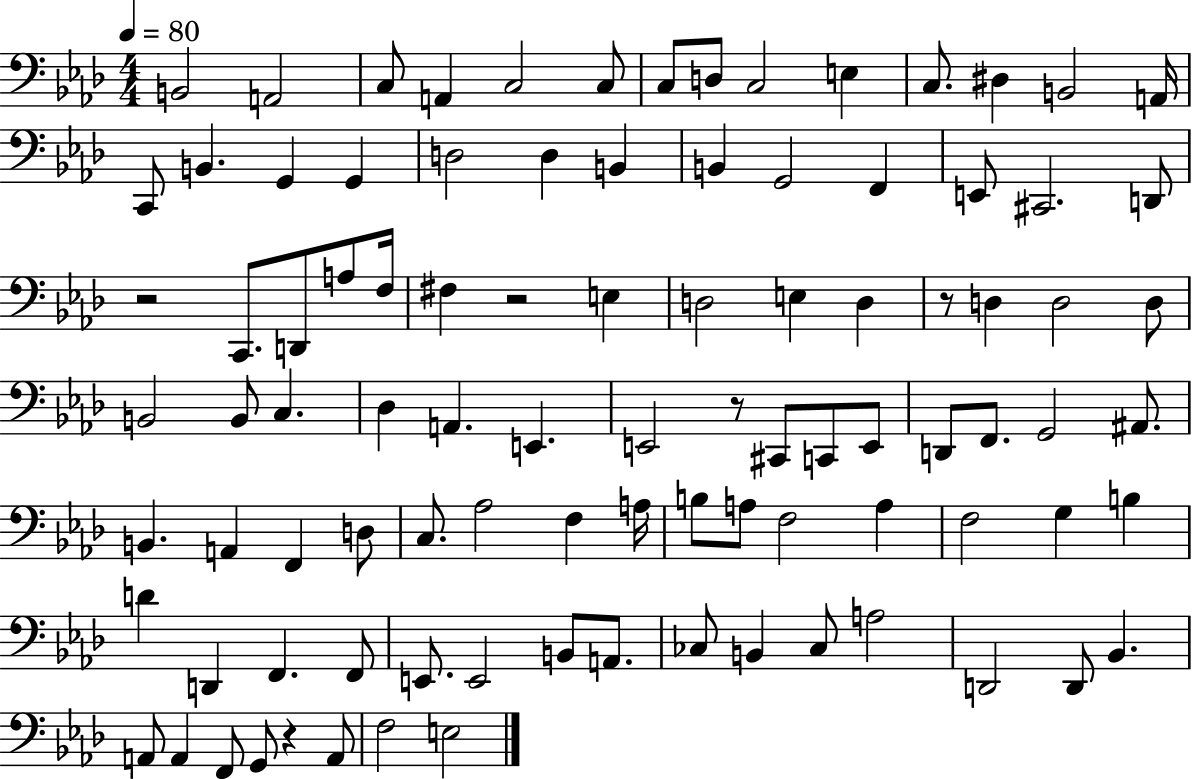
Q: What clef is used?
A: bass